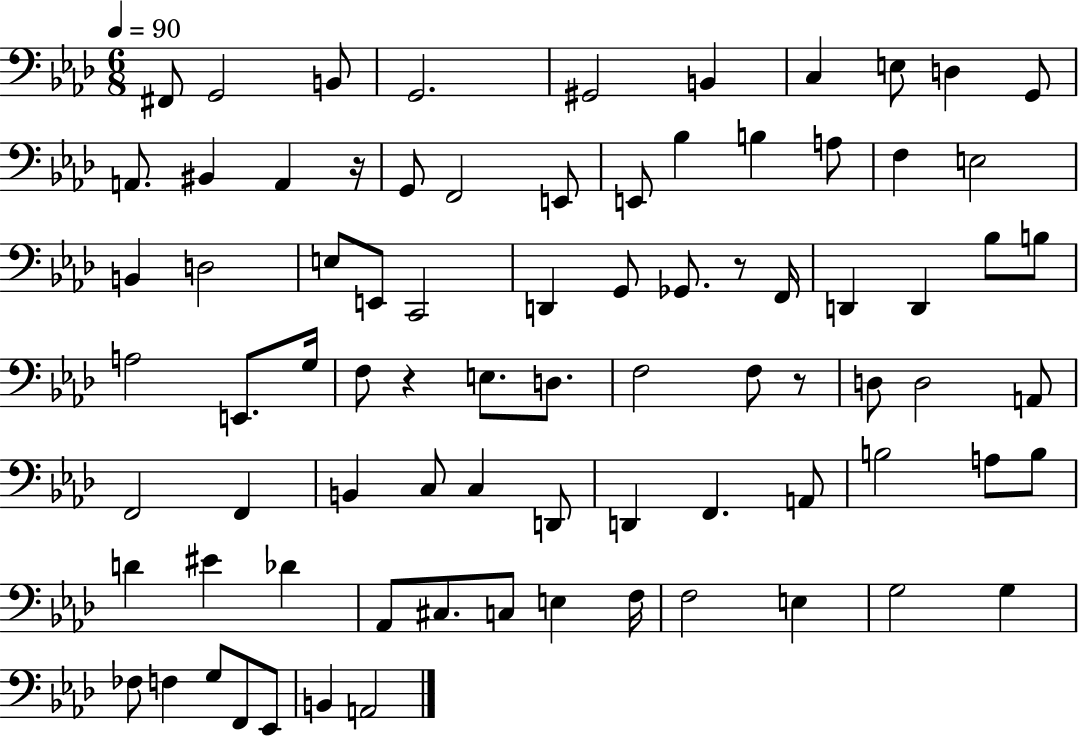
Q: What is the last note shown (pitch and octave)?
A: A2